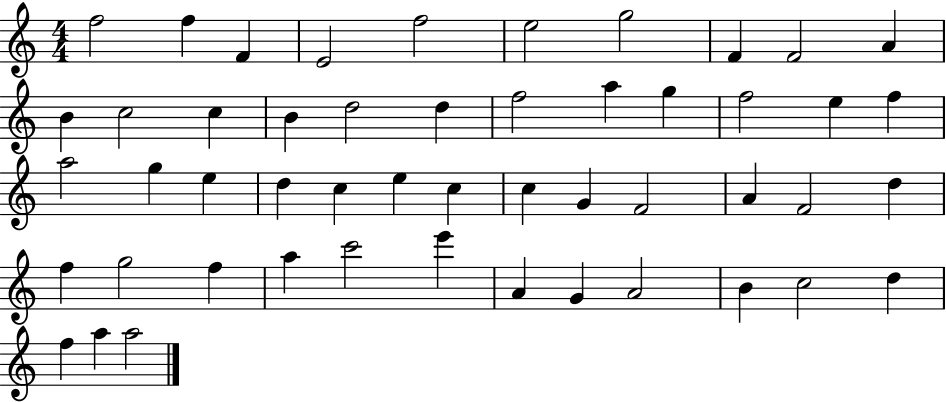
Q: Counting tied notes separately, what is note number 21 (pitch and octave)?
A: E5